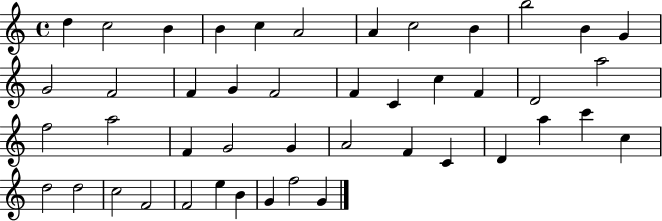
{
  \clef treble
  \time 4/4
  \defaultTimeSignature
  \key c \major
  d''4 c''2 b'4 | b'4 c''4 a'2 | a'4 c''2 b'4 | b''2 b'4 g'4 | \break g'2 f'2 | f'4 g'4 f'2 | f'4 c'4 c''4 f'4 | d'2 a''2 | \break f''2 a''2 | f'4 g'2 g'4 | a'2 f'4 c'4 | d'4 a''4 c'''4 c''4 | \break d''2 d''2 | c''2 f'2 | f'2 e''4 b'4 | g'4 f''2 g'4 | \break \bar "|."
}